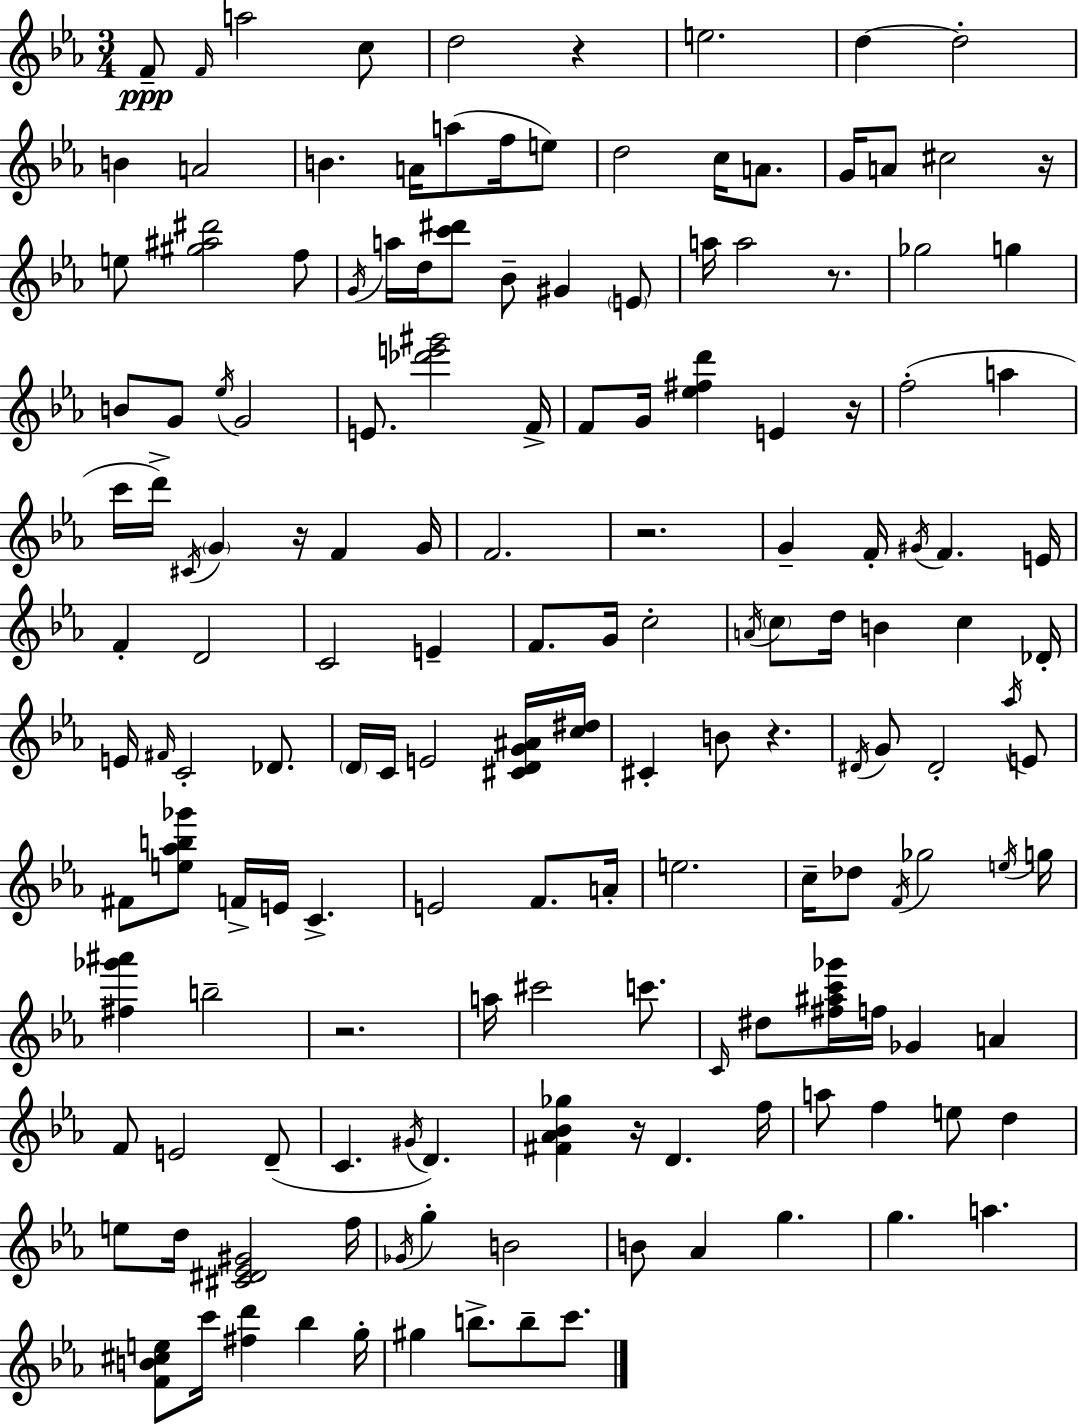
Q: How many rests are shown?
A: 9